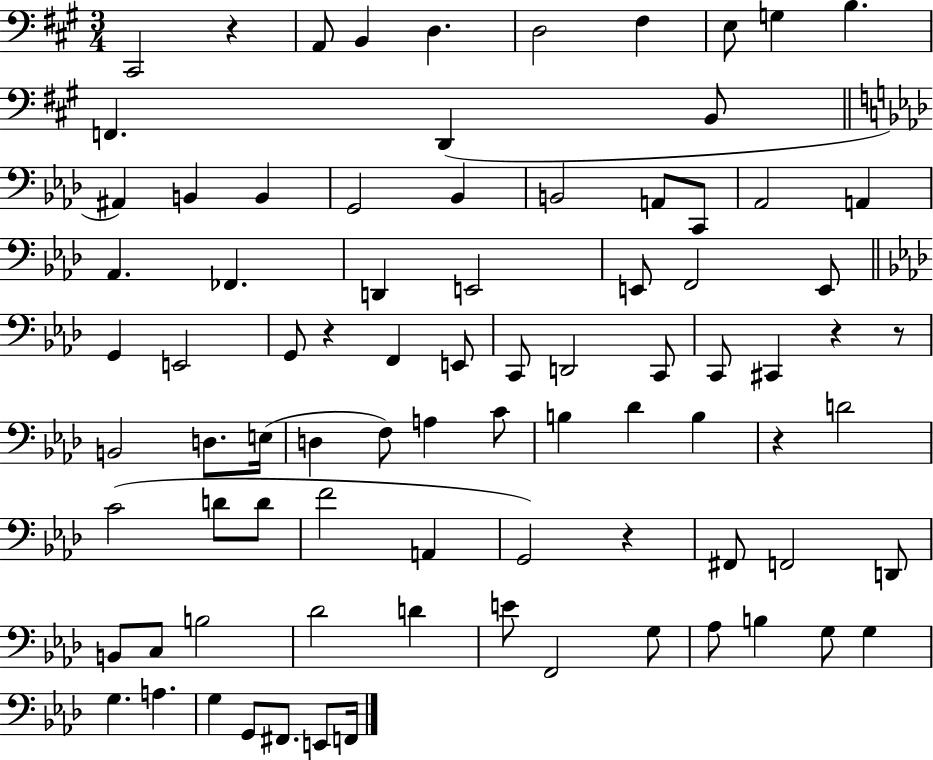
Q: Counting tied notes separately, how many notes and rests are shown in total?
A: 84